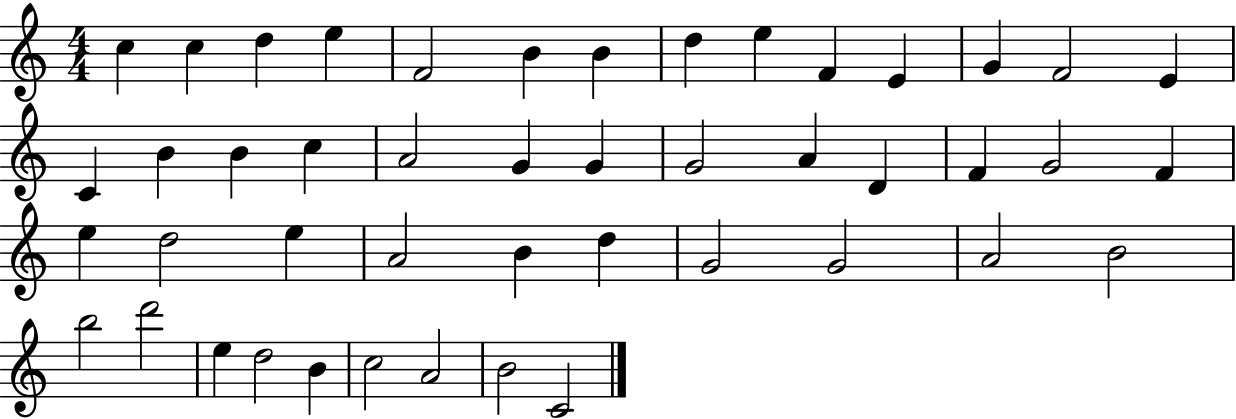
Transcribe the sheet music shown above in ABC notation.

X:1
T:
M:4/4
L:1/8
K:C
c2 c2 d2 e2 | F4 B2 B2 | d2 e2 F2 E2 | G2 F4 E2 |
C2 B2 B2 c2 | A4 G2 G2 | G4 A2 D2 | F2 G4 F2 |
e2 d4 e2 | A4 B2 d2 | G4 G4 | A4 B4 |
b4 d'4 | e2 d4 B2 | c4 A4 | B4 C4 |]